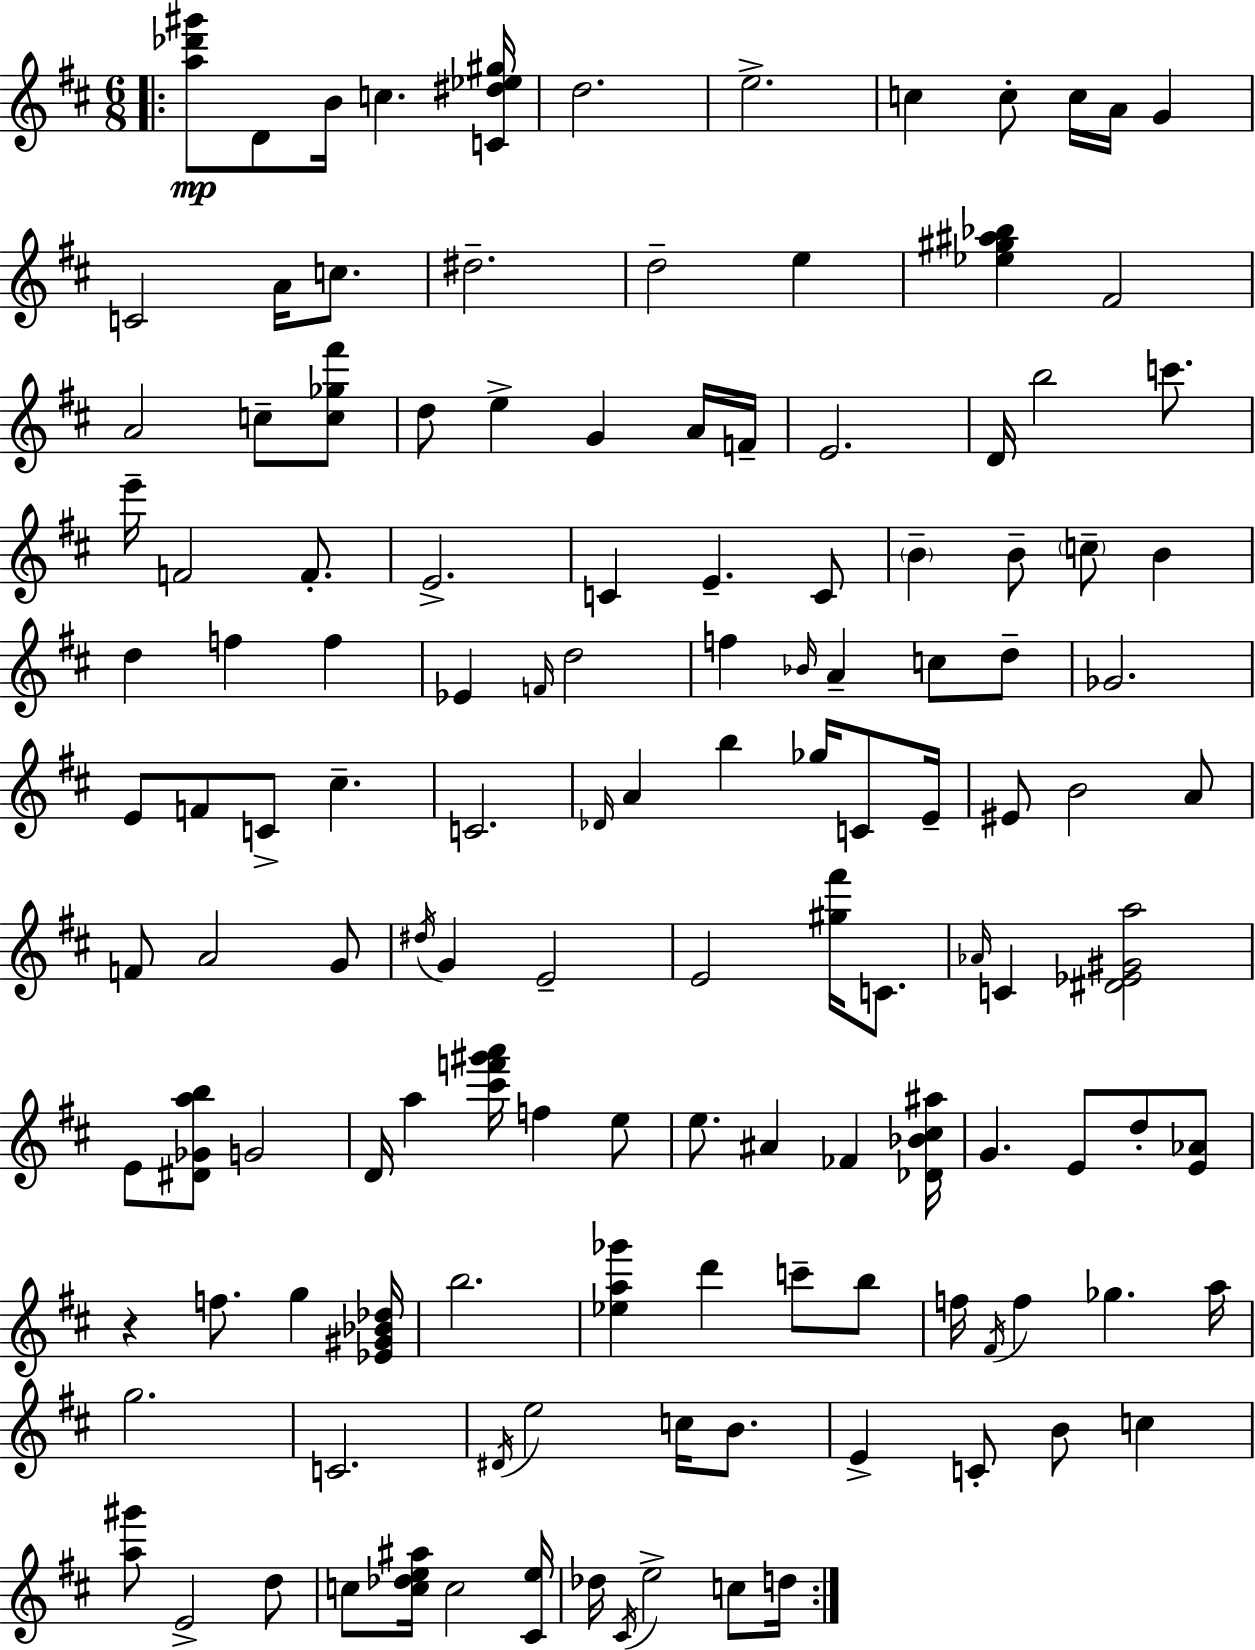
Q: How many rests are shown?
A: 1